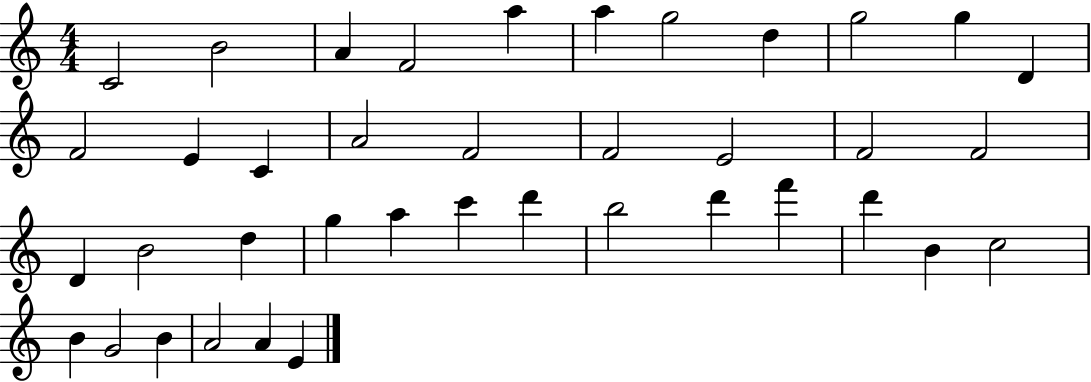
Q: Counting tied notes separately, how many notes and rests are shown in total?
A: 39